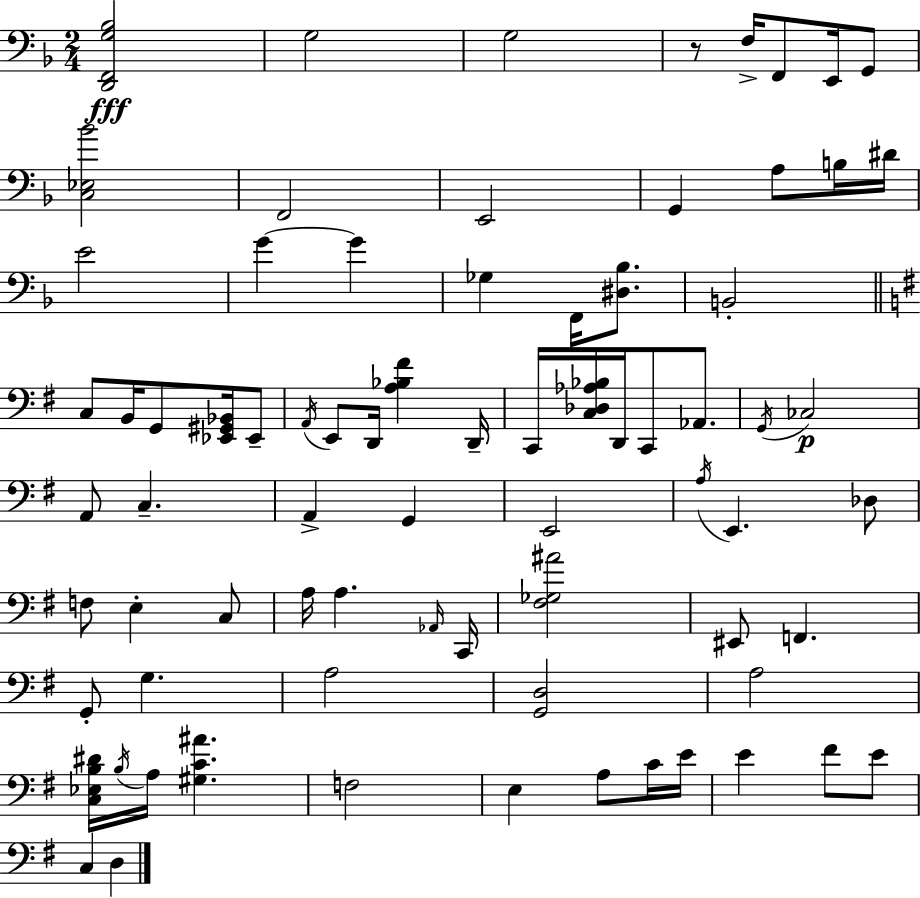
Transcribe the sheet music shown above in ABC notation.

X:1
T:
M:2/4
L:1/8
K:Dm clef=bass
!fff![D,,F,,G,B,]4 | G,4 | G,4 | z !accent!F,/2 F,, E,,/2 G,, |
[C,_E,B]4 | F,,4 | E,,4 | G,,2 A, =B,/2 ^D/2 |
E4 | G2- G2 | _G,2 F,,/2 [^D,B,]3/2 | .=B,,4 ||
K:G clef=bass
C, B,,/2 G,, [_E,,^G,,_B,,]/2 !tenuto!_E,, | {/A,,/2} E,, D,,/2 [A,_B,F]2 !tenuto!D,,/2 | C,,/2 [C,_D,_A,_B,]/2 =D,,/2 C,, _A,,3/2 | {/G,,/2} !p!_C,4 |
A,, !tenuto!C,3 | !accent!A,,2 G,,2 | E,,4 | {/A,/2} E,,3 _D, |
=F, .E,2 C, | A,/2 A,3 {_A,,/2} C,,/2 | [F,_G,^A]4 | ^E,, =F,,3 |
.G,, G,3 | A,4 | [G,,D,]4 | A,4 |
[C,_E,B,^D]/2 {/B,/2} A,/2 [^G,C^A]3 | =F,4 | E,2 A, C/2 E/2 | E2 F E |
C,2 D,2 |]